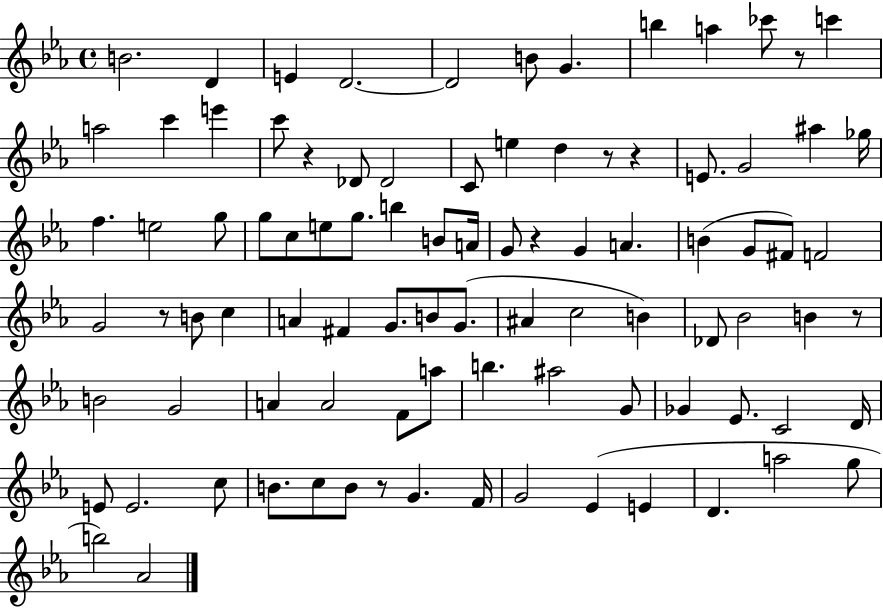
B4/h. D4/q E4/q D4/h. D4/h B4/e G4/q. B5/q A5/q Cb6/e R/e C6/q A5/h C6/q E6/q C6/e R/q Db4/e Db4/h C4/e E5/q D5/q R/e R/q E4/e. G4/h A#5/q Gb5/s F5/q. E5/h G5/e G5/e C5/e E5/e G5/e. B5/q B4/e A4/s G4/e R/q G4/q A4/q. B4/q G4/e F#4/e F4/h G4/h R/e B4/e C5/q A4/q F#4/q G4/e. B4/e G4/e. A#4/q C5/h B4/q Db4/e Bb4/h B4/q R/e B4/h G4/h A4/q A4/h F4/e A5/e B5/q. A#5/h G4/e Gb4/q Eb4/e. C4/h D4/s E4/e E4/h. C5/e B4/e. C5/e B4/e R/e G4/q. F4/s G4/h Eb4/q E4/q D4/q. A5/h G5/e B5/h Ab4/h